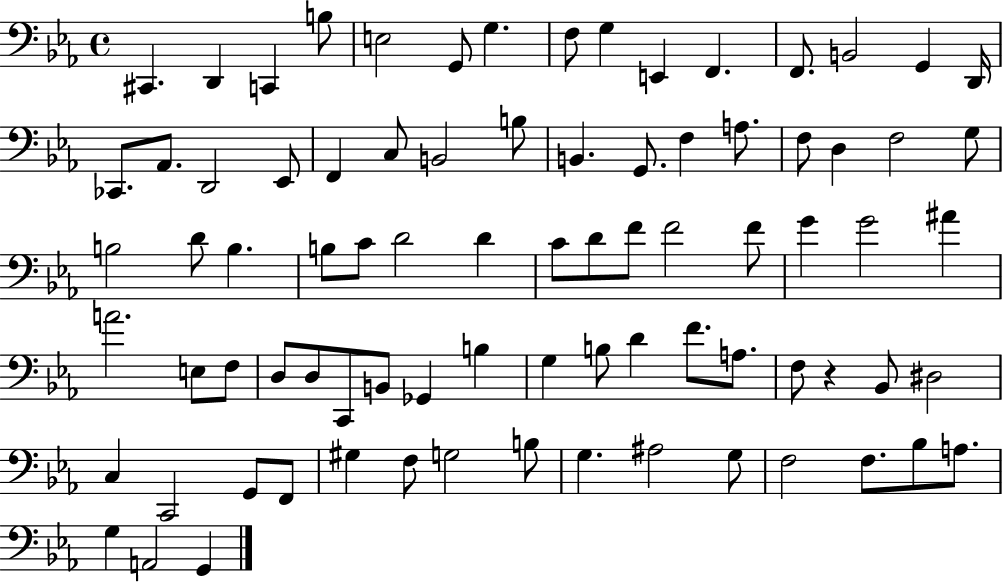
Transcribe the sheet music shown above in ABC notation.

X:1
T:
M:C
L:1/8
K:Eb clef=bass
^C,,3 D,,2 =C,,2 =B, | =E,4 G,, G,3 | F, G,2 =E,,2 F,,3 | F,,3/2 =B,,4 G,,2 D,,/2 |
_C,,3/2 A,,3/2 D,,4 E,, | F,,2 C, =B,,4 =B, | =B,,3 G,,3/2 F,2 =A,3/2 | F, D,2 F,4 G, |
=B,4 D =B,3 | =B, C D4 D2 | C D F F4 F | G2 G4 ^A2 |
=A6 =E, F, | D, D, C,, =B,, _G,,2 =B,2 | G,2 =B, D2 F3/2 =A,3/2 | F, z2 B,, ^D,4 |
C,2 C,,4 G,, F,, | ^G,2 F, =G,4 =B, | G,3 ^A,4 G, | F,4 F,3/2 B, =A,3/2 |
G,2 =A,,4 G,,2 |]